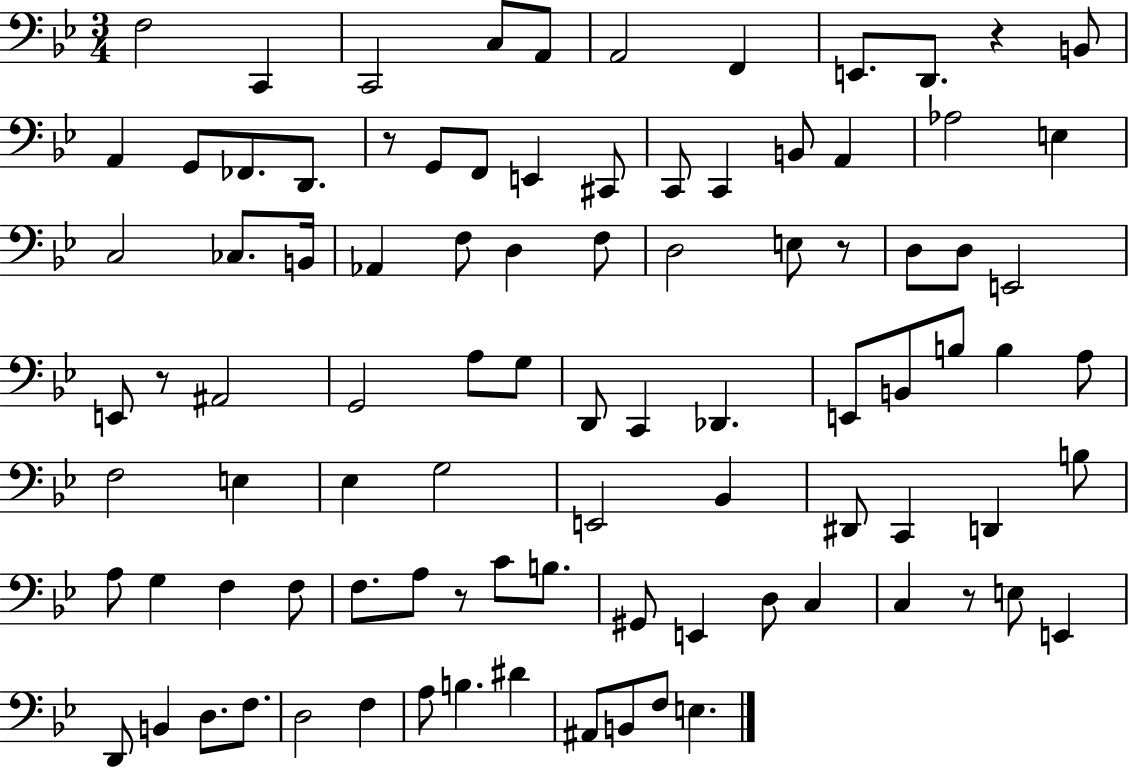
{
  \clef bass
  \numericTimeSignature
  \time 3/4
  \key bes \major
  f2 c,4 | c,2 c8 a,8 | a,2 f,4 | e,8. d,8. r4 b,8 | \break a,4 g,8 fes,8. d,8. | r8 g,8 f,8 e,4 cis,8 | c,8 c,4 b,8 a,4 | aes2 e4 | \break c2 ces8. b,16 | aes,4 f8 d4 f8 | d2 e8 r8 | d8 d8 e,2 | \break e,8 r8 ais,2 | g,2 a8 g8 | d,8 c,4 des,4. | e,8 b,8 b8 b4 a8 | \break f2 e4 | ees4 g2 | e,2 bes,4 | dis,8 c,4 d,4 b8 | \break a8 g4 f4 f8 | f8. a8 r8 c'8 b8. | gis,8 e,4 d8 c4 | c4 r8 e8 e,4 | \break d,8 b,4 d8. f8. | d2 f4 | a8 b4. dis'4 | ais,8 b,8 f8 e4. | \break \bar "|."
}